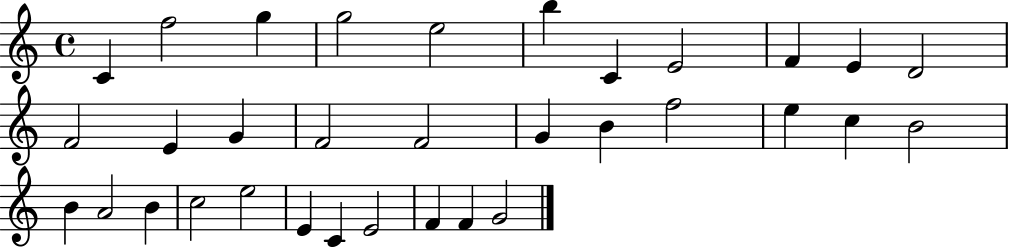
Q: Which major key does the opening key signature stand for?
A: C major